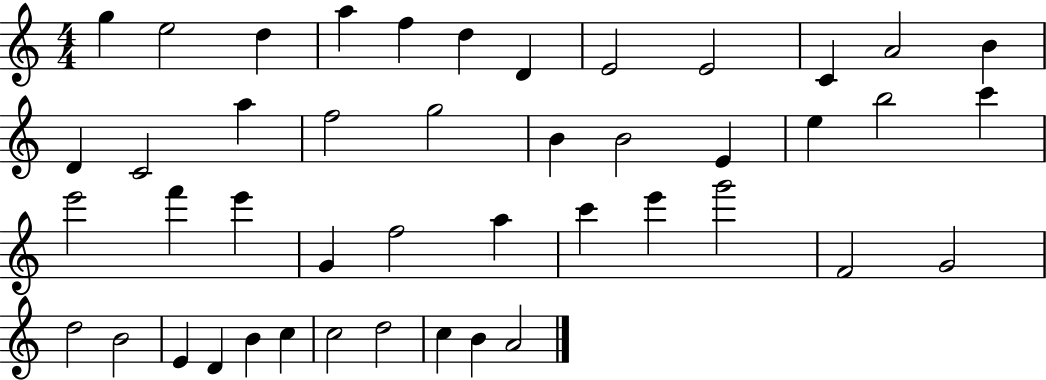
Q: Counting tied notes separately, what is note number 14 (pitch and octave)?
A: C4